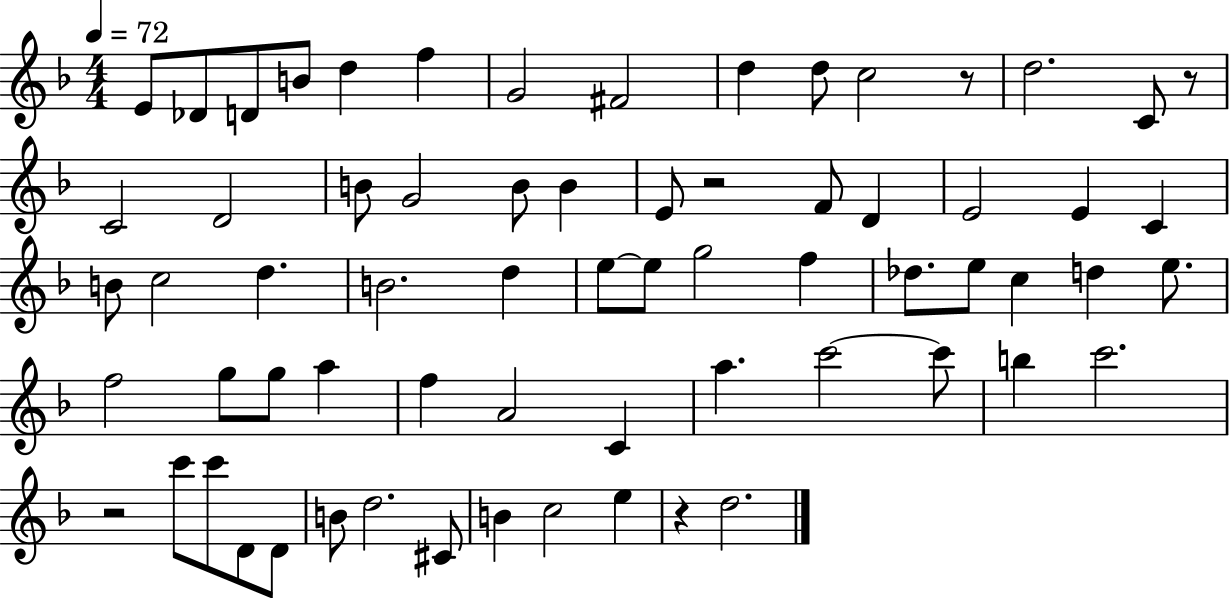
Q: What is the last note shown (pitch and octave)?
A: D5